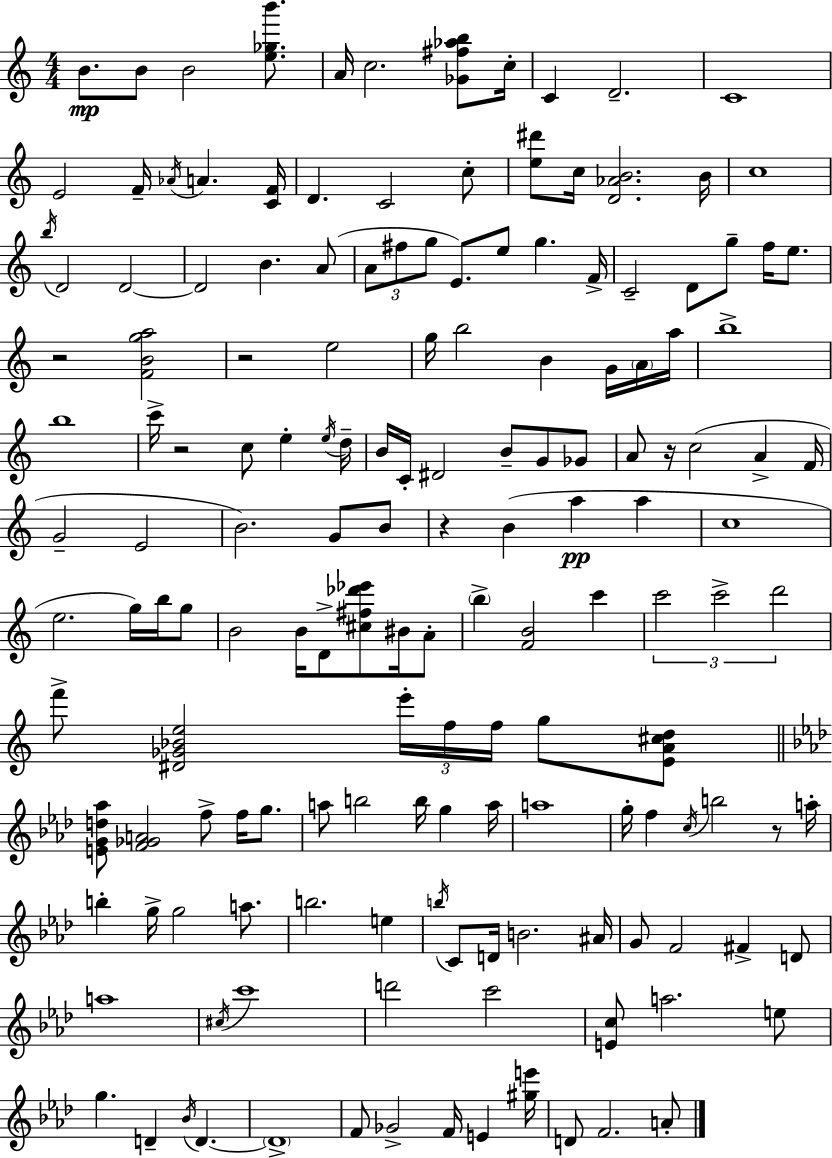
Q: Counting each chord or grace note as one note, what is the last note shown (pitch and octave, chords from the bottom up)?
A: A4